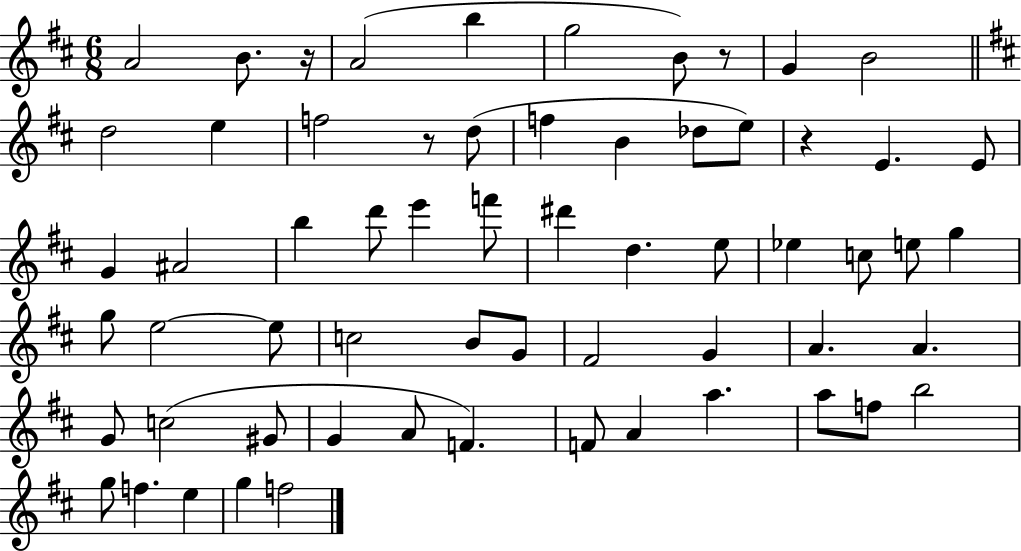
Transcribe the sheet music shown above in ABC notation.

X:1
T:
M:6/8
L:1/8
K:D
A4 B3/2 z/2 | (A4 b2 | g4 B) z | G2 B4 ||
K:D
d4 e2 | =f4 z (d | =f2 B2 _d e) | z2 E3 E |
G2 ^A4 | b2 d' e'2 =f' | ^d'2 =d3 e | _e2 =c =e g2 |
g e4- e | =c4 B G | F4 G2 | A3 A3 |
G (=c4 ^G | G2 A =F3) | =F A2 a3 | a =f b4 |
g =f3 e2 | g2 =f4 |]